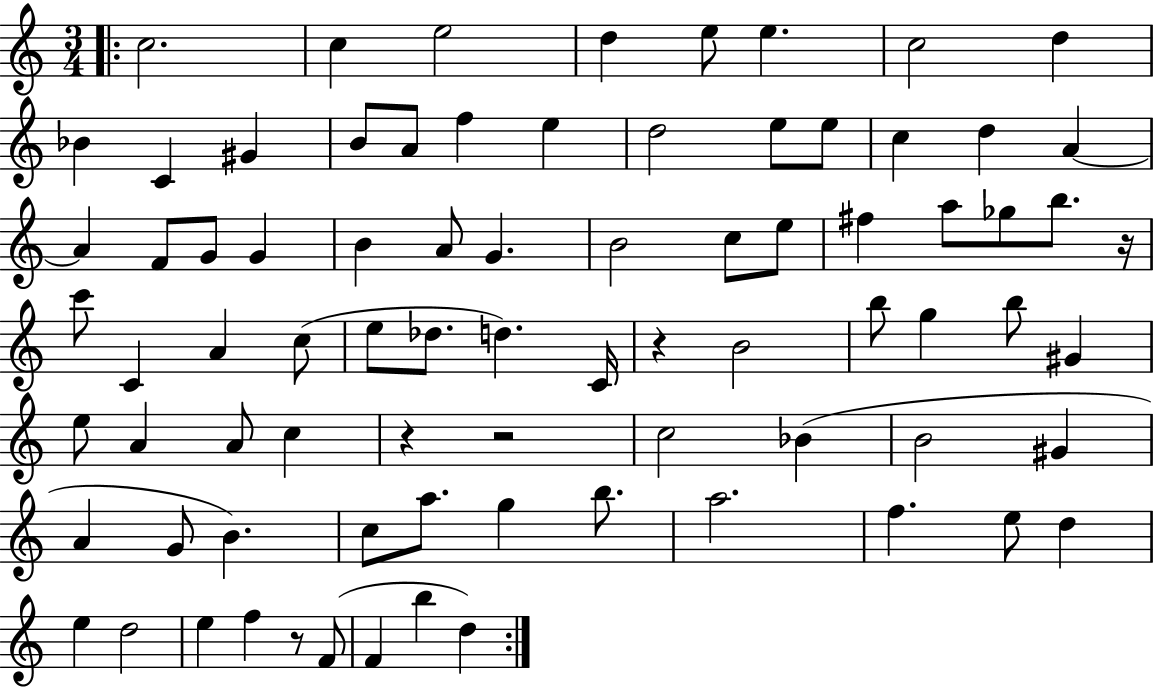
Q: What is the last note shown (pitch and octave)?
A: D5